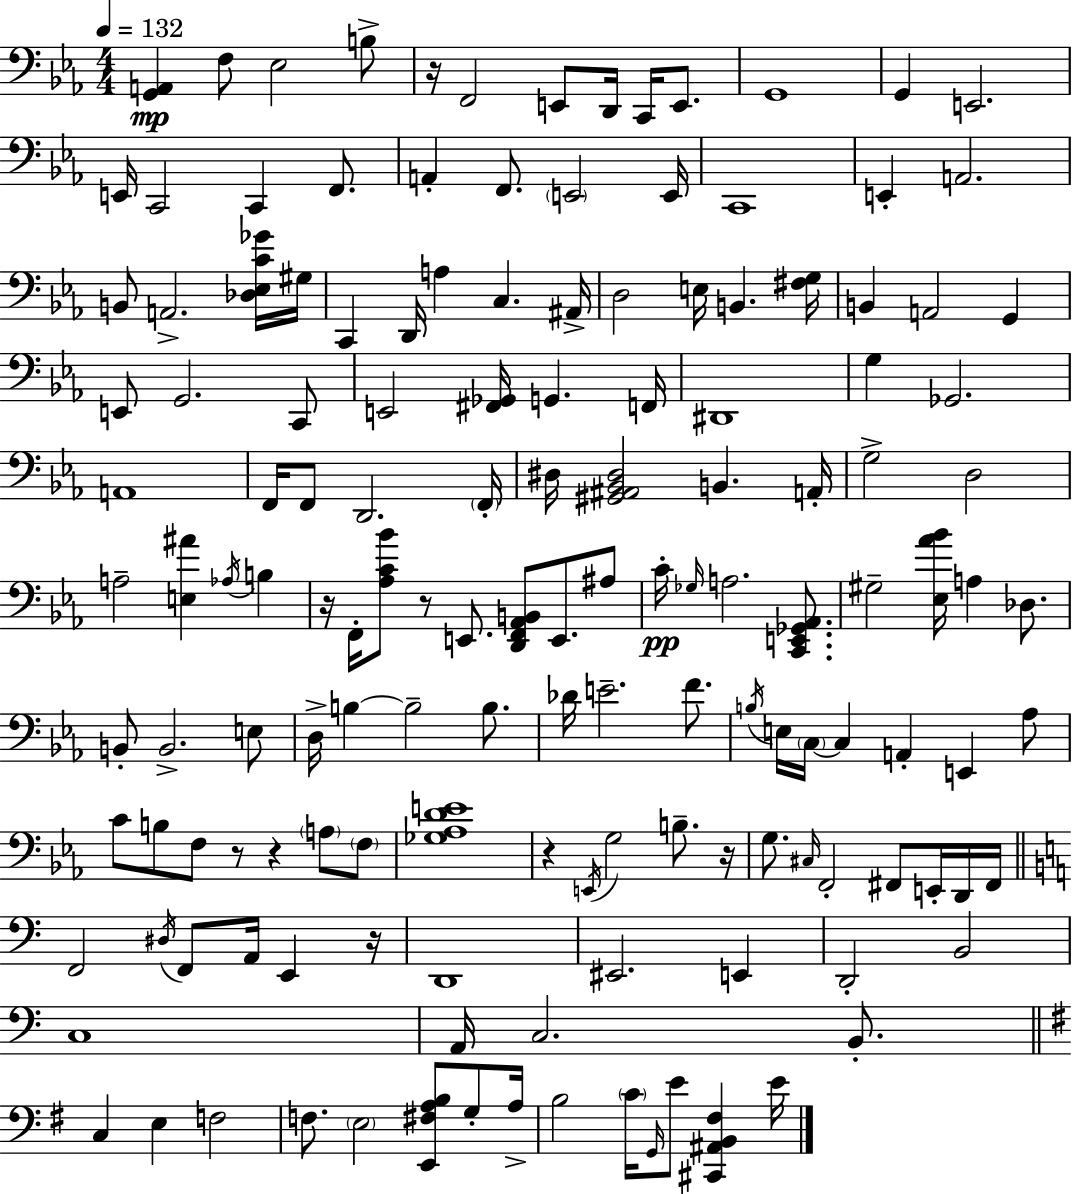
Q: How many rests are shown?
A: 8